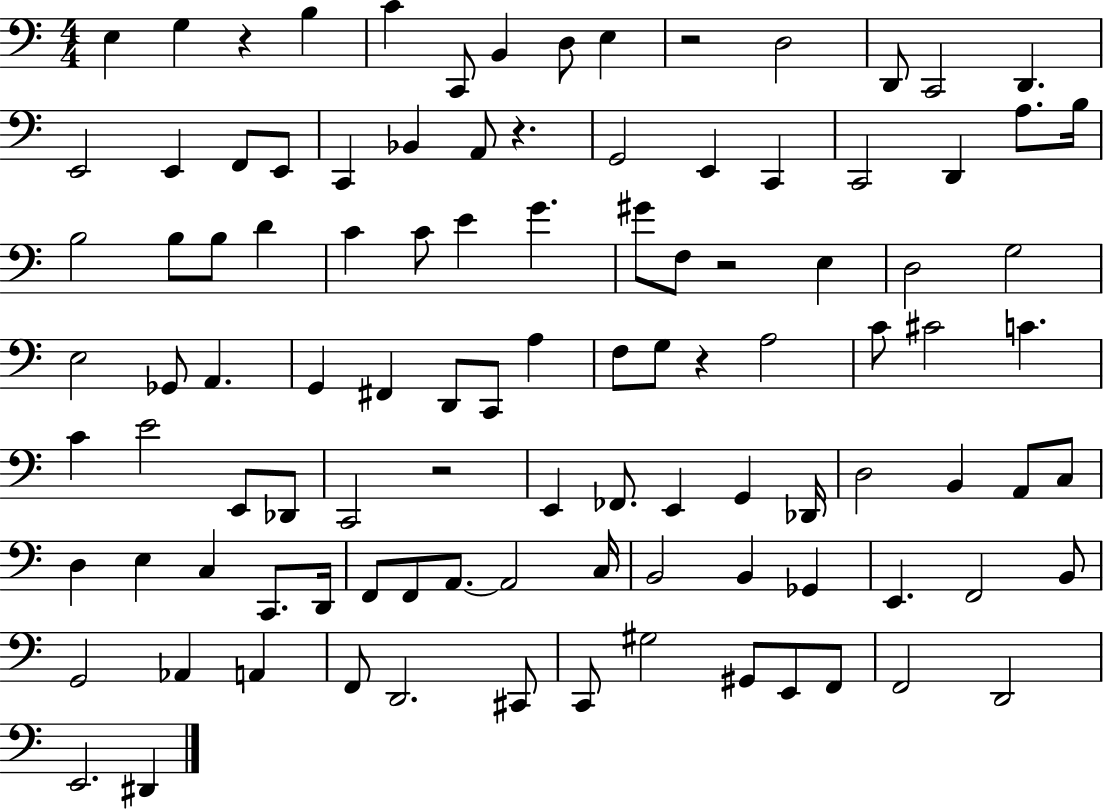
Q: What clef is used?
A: bass